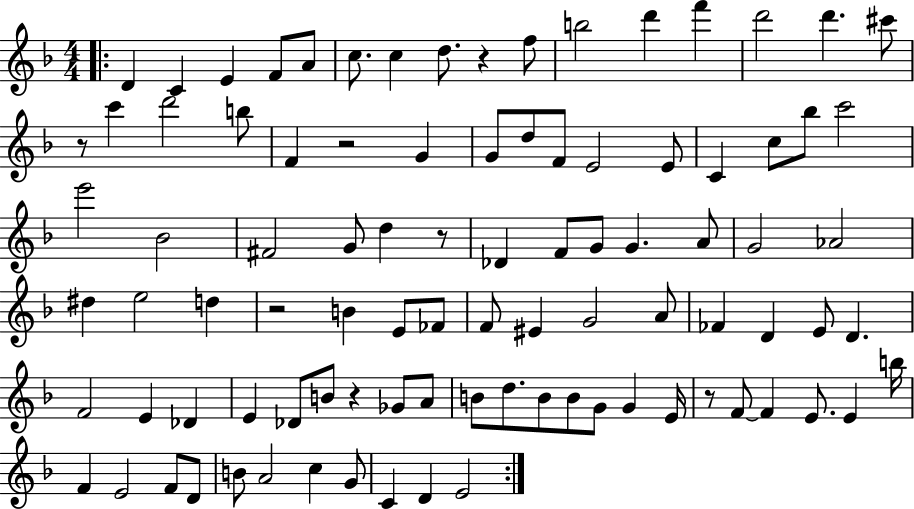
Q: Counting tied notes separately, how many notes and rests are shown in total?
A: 93